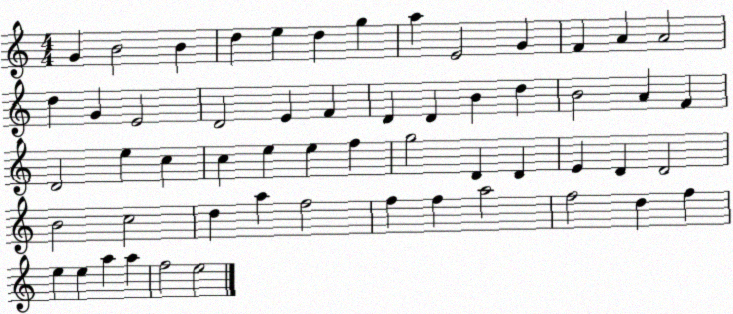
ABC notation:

X:1
T:
M:4/4
L:1/8
K:C
G2 B4 B2 | d2 e2 d2 g2 | a2 E4 G2 | F2 A2 A4 |
d2 G2 E4 | D4 E2 F2 | D2 D2 B2 d2 | B4 A2 F2 |
D4 e2 c2 | c2 e2 e2 f2 | g4 D2 D2 | E2 D2 D4 |
B4 c4 | d2 a2 f4 | f2 f2 a4 | f4 d2 f2 |
e2 e2 a2 a2 | f4 e4 |]